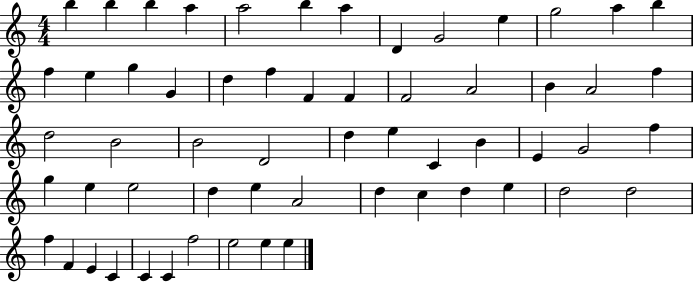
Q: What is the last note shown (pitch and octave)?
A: E5